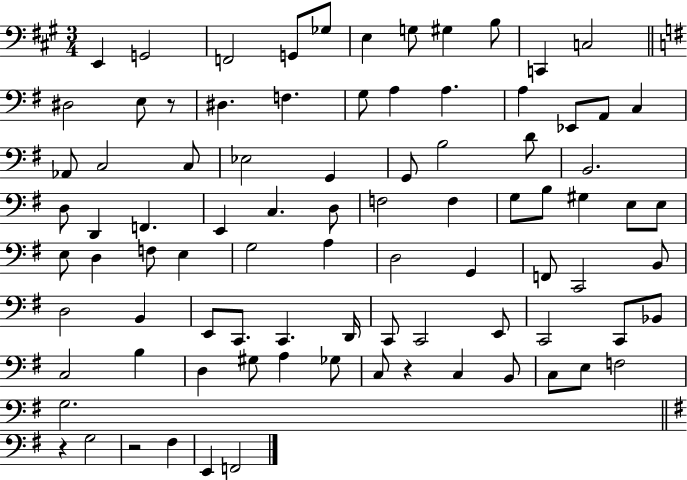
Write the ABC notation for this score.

X:1
T:
M:3/4
L:1/8
K:A clef=bass
E,,2 =G,,4 | =F,,4 =G,, _G, | E,2 =G, ^G,2 B, | =C,,2 =C,4 ||
K:G clef=bass
^D,4 E, z | ^D,3 =F,3 | G, A,2 A,3 | A,2 _E,, A,, C,2 |
_A,, C,4 C, | _E,4 G,,2 | G,, B,4 D | B,,6 |
D, D,,2 =F,,3 | E,,2 C,3 D, | =F,4 =F,2 | G, B, ^G,2 E, E, |
E, D,2 =F, E,2 | G,4 A,2 | D,4 G,,2 | =F,, C,,4 B,, |
D,4 B,,2 | E,, C,,3/2 C,,3 D,,/2 | C,, C,,4 E,, | C,,4 C,, _B,, |
C,4 B,2 | D,2 ^G, A,2 _G, | C, z2 C,2 B,, | C, E, =F,4 |
G,6 ||
K:G clef=bass
z2 G,4 | z4 F,2 | E,,2 =F,,4 |]